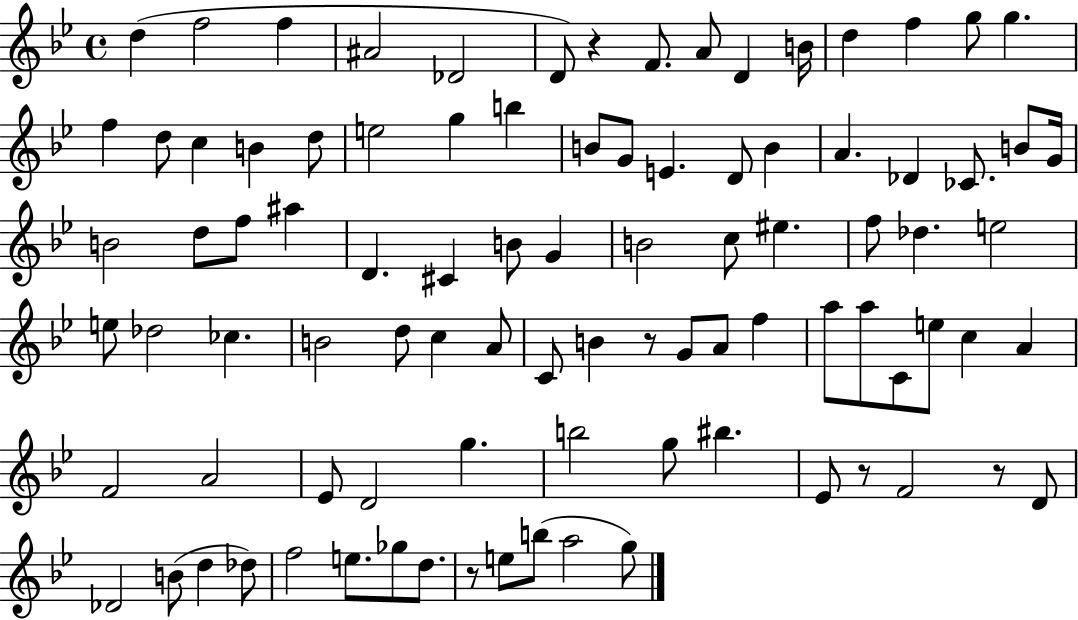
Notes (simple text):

D5/q F5/h F5/q A#4/h Db4/h D4/e R/q F4/e. A4/e D4/q B4/s D5/q F5/q G5/e G5/q. F5/q D5/e C5/q B4/q D5/e E5/h G5/q B5/q B4/e G4/e E4/q. D4/e B4/q A4/q. Db4/q Cb4/e. B4/e G4/s B4/h D5/e F5/e A#5/q D4/q. C#4/q B4/e G4/q B4/h C5/e E#5/q. F5/e Db5/q. E5/h E5/e Db5/h Cb5/q. B4/h D5/e C5/q A4/e C4/e B4/q R/e G4/e A4/e F5/q A5/e A5/e C4/e E5/e C5/q A4/q F4/h A4/h Eb4/e D4/h G5/q. B5/h G5/e B#5/q. Eb4/e R/e F4/h R/e D4/e Db4/h B4/e D5/q Db5/e F5/h E5/e. Gb5/e D5/e. R/e E5/e B5/e A5/h G5/e